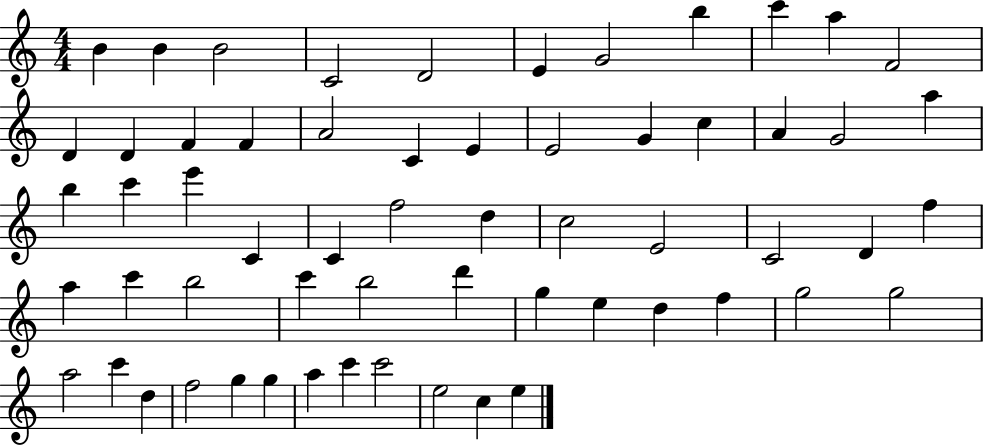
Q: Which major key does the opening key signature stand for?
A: C major